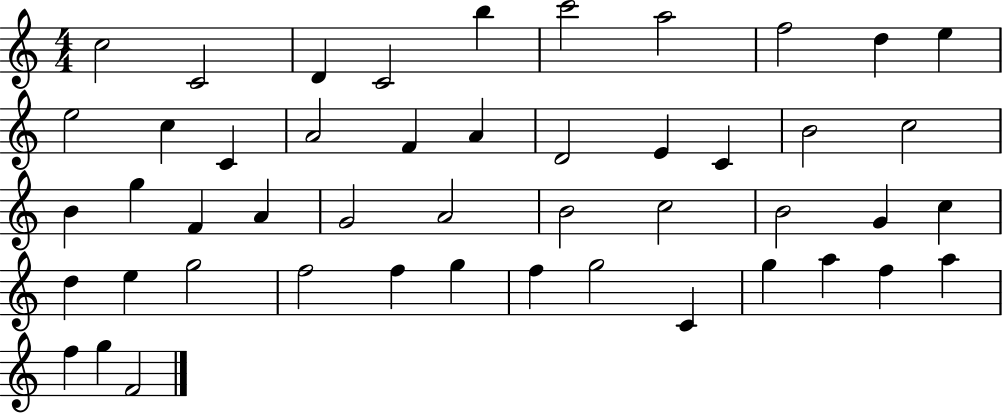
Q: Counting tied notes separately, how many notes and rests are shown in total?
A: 48